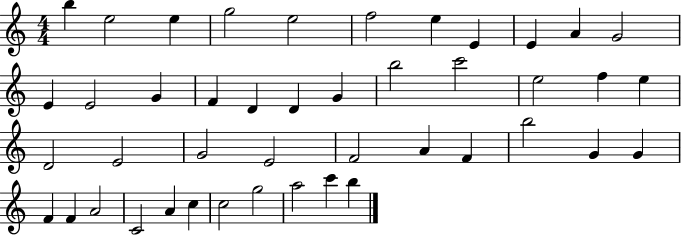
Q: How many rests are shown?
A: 0